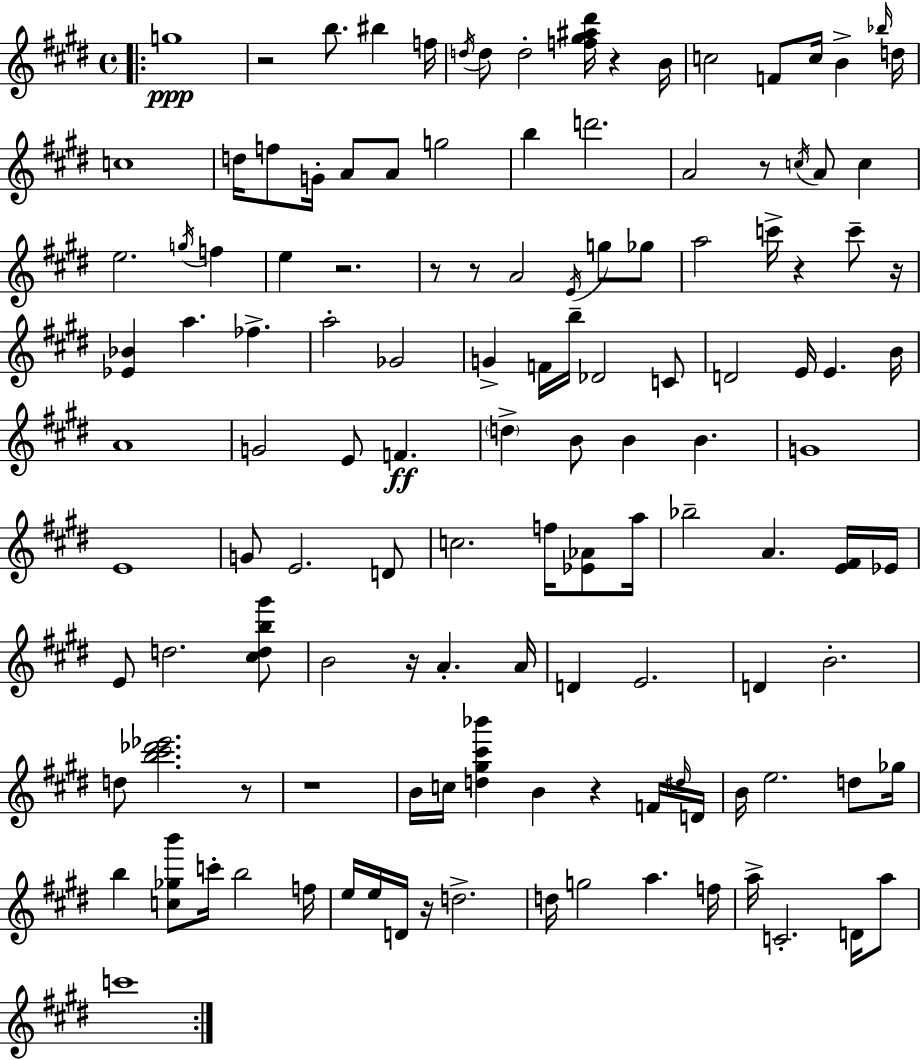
{
  \clef treble
  \time 4/4
  \defaultTimeSignature
  \key e \major
  \repeat volta 2 { \bar ".|:" g''1\ppp | r2 b''8. bis''4 f''16 | \acciaccatura { d''16 } d''8 d''2-. <f'' gis'' ais'' dis'''>16 r4 b'16 | c''2 f'8 c''16 b'4-> \grace { bes''16 } d''16 | \break c''1 | d''16 f''8 g'16-. a'8 a'8 g''2 | b''4 d'''2. | a'2 r8 \acciaccatura { c''16 } a'8 c''4 | \break e''2. \acciaccatura { g''16 } f''4 | e''4 r2. | r8 r8 a'2 \acciaccatura { e'16 } g''8 ges''8 | a''2 c'''16-> r4 c'''8-- r16 | \break <ees' bes'>4 a''4. fes''4.-> | a''2-. ges'2 | g'4-> f'16 b''16-- des'2 c'8 | d'2 e'16 e'4. b'16 | \break a'1 | g'2 e'8 f'4.\ff | \parenthesize d''4-> b'8 b'4 b'4. | g'1 | \break e'1 | g'8 e'2. d'8 | c''2. f''16 <ees' aes'>8 a''16 | bes''2-- a'4. <e' fis'>16 ees'16 | \break e'8 d''2. <cis'' d'' b'' gis'''>8 | b'2 r16 a'4.-. a'16 | d'4 e'2. | d'4 b'2.-. | \break d''8 <b'' cis''' des''' ees'''>2. r8 | r1 | b'16 c''16 <d'' gis'' cis''' bes'''>4 b'4 r4 f'16 \grace { dis''16 } d'16 | b'16 e''2. d''8 ges''16 | \break b''4 <c'' ges'' b'''>8 c'''16-. b''2 f''16 | e''16 e''16 d'16 r16 d''2.-> | d''16 g''2 a''4. f''16 | a''16-> c'2.-. d'16 a''8 | \break c'''1 | }
}